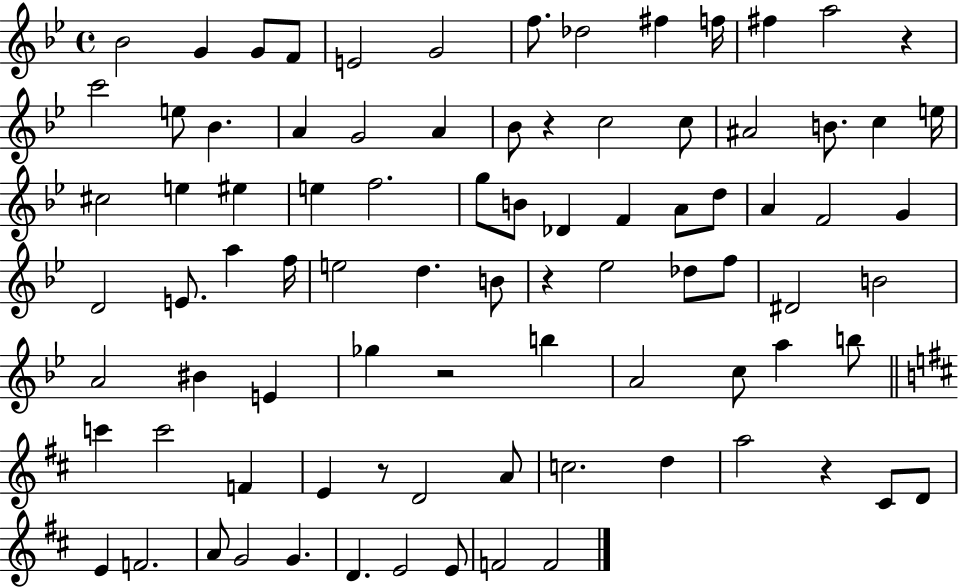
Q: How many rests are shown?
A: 6